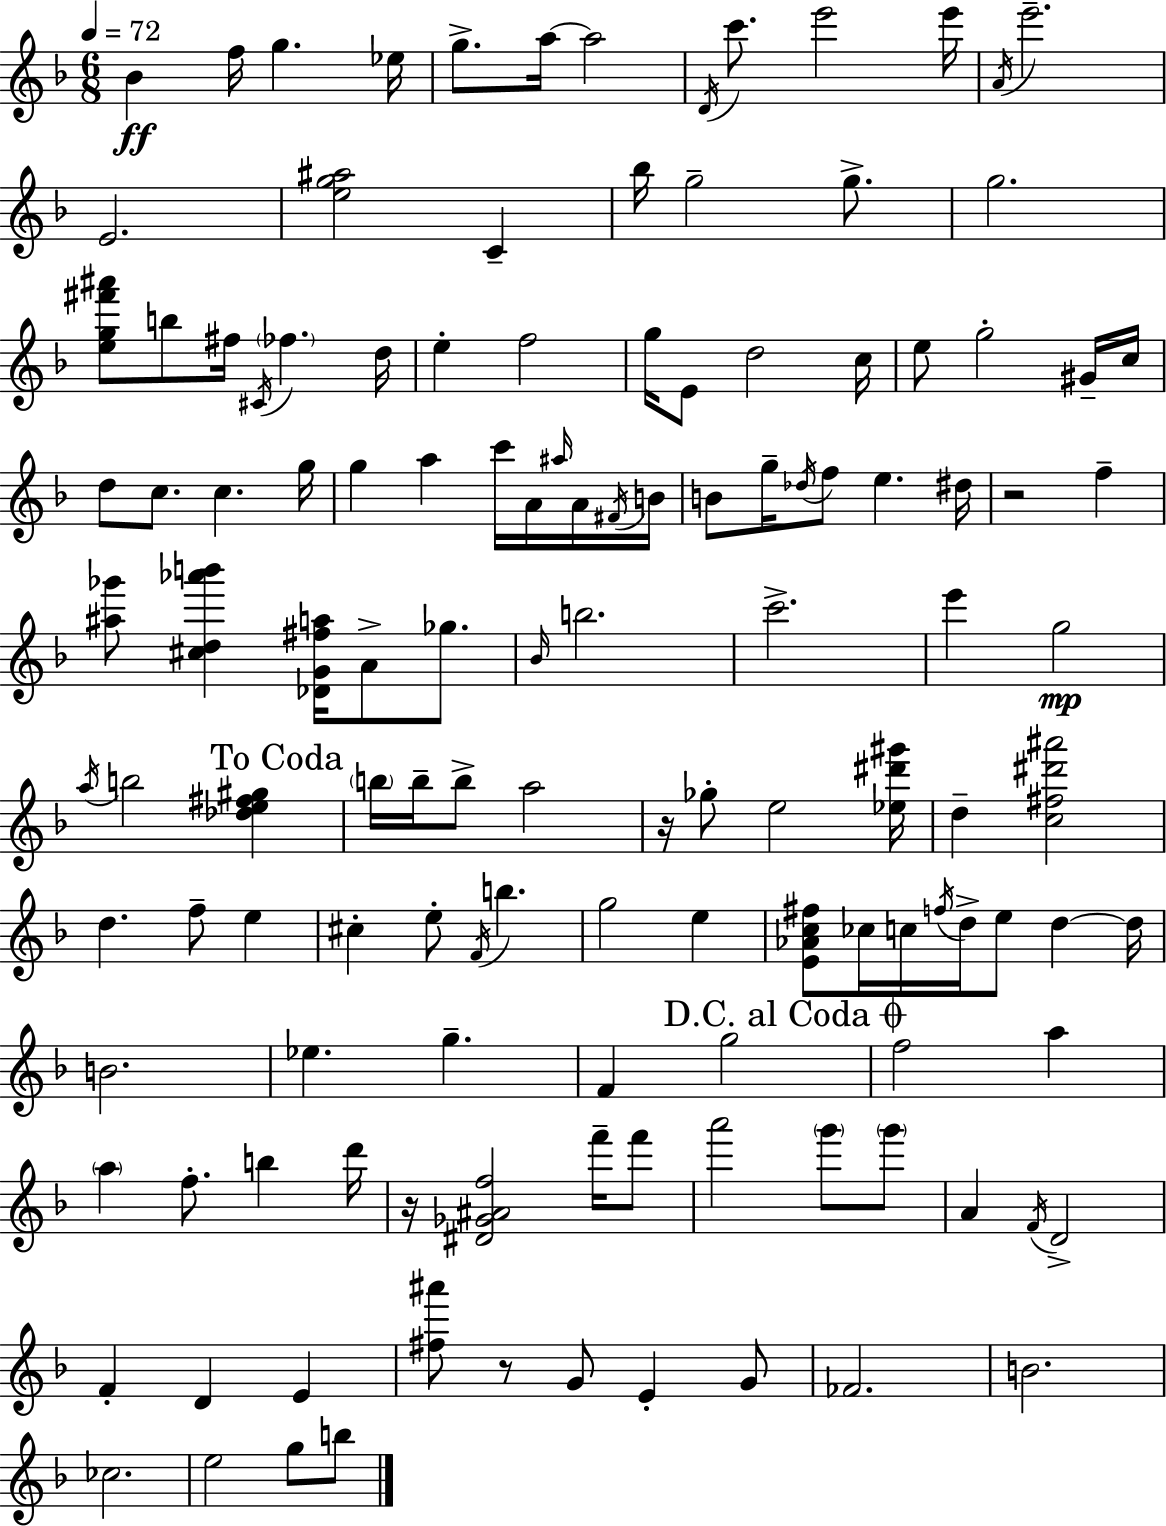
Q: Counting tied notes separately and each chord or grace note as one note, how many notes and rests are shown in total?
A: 131